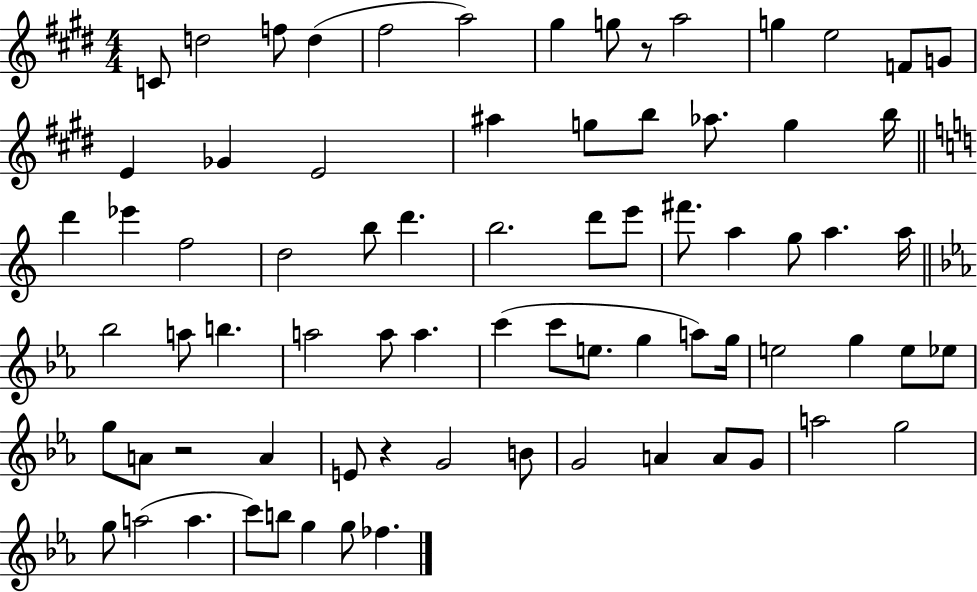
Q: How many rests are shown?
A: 3